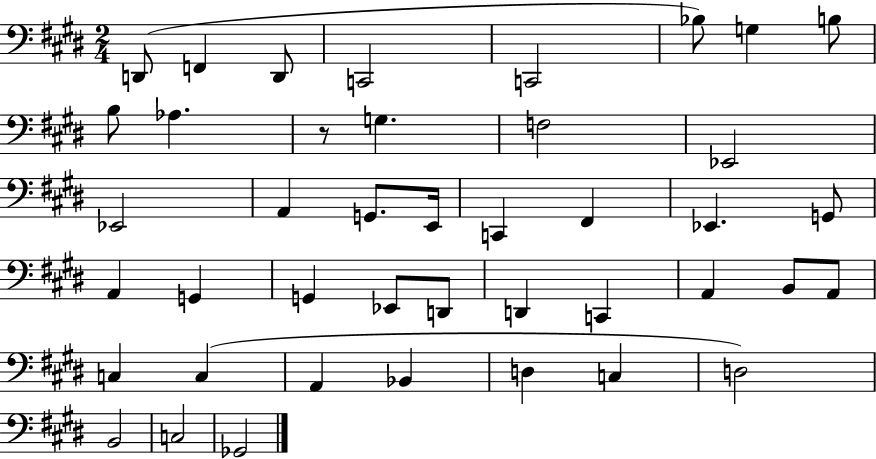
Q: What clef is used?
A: bass